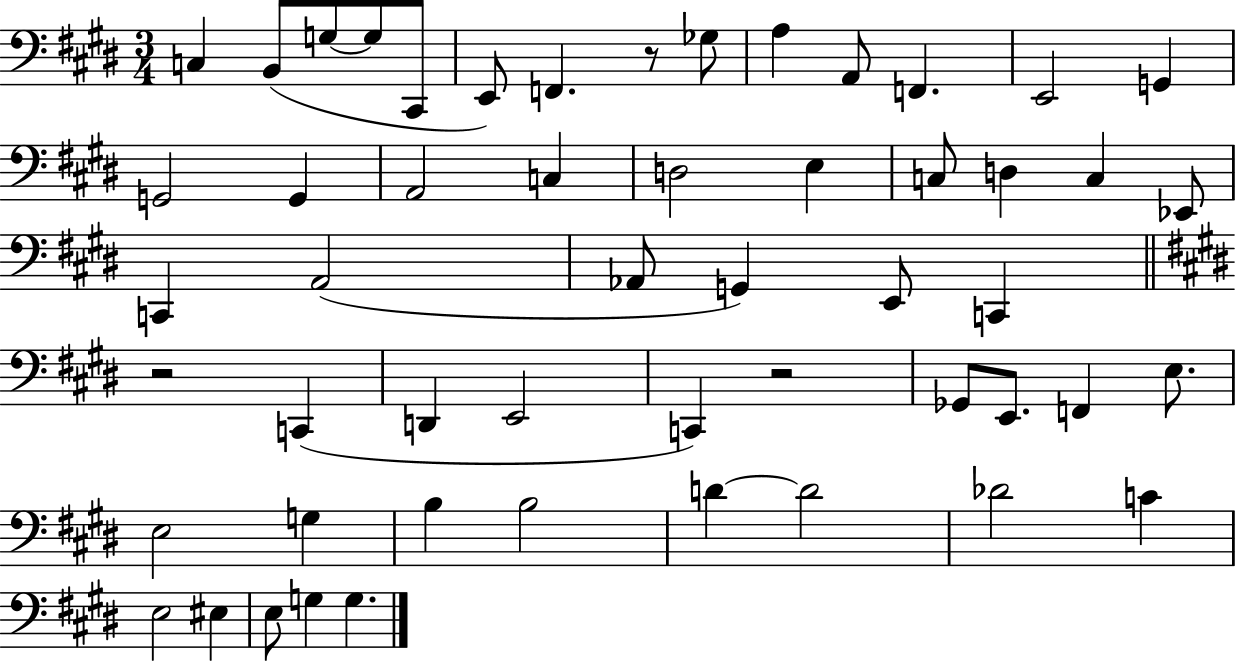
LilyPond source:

{
  \clef bass
  \numericTimeSignature
  \time 3/4
  \key e \major
  c4 b,8( g8~ g8 cis,8 | e,8) f,4. r8 ges8 | a4 a,8 f,4. | e,2 g,4 | \break g,2 g,4 | a,2 c4 | d2 e4 | c8 d4 c4 ees,8 | \break c,4 a,2( | aes,8 g,4) e,8 c,4 | \bar "||" \break \key e \major r2 c,4( | d,4 e,2 | c,4) r2 | ges,8 e,8. f,4 e8. | \break e2 g4 | b4 b2 | d'4~ d'2 | des'2 c'4 | \break e2 eis4 | e8 g4 g4. | \bar "|."
}